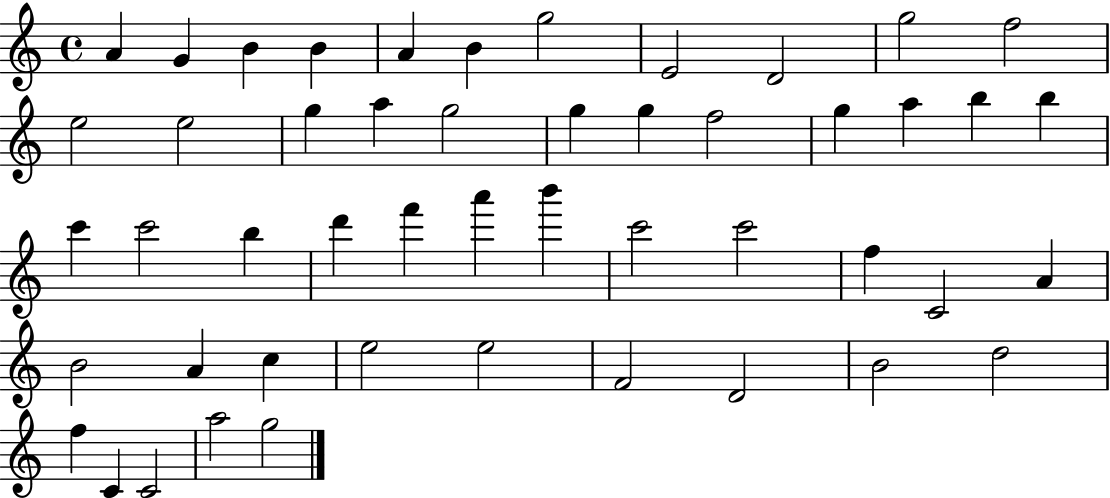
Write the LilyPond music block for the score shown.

{
  \clef treble
  \time 4/4
  \defaultTimeSignature
  \key c \major
  a'4 g'4 b'4 b'4 | a'4 b'4 g''2 | e'2 d'2 | g''2 f''2 | \break e''2 e''2 | g''4 a''4 g''2 | g''4 g''4 f''2 | g''4 a''4 b''4 b''4 | \break c'''4 c'''2 b''4 | d'''4 f'''4 a'''4 b'''4 | c'''2 c'''2 | f''4 c'2 a'4 | \break b'2 a'4 c''4 | e''2 e''2 | f'2 d'2 | b'2 d''2 | \break f''4 c'4 c'2 | a''2 g''2 | \bar "|."
}